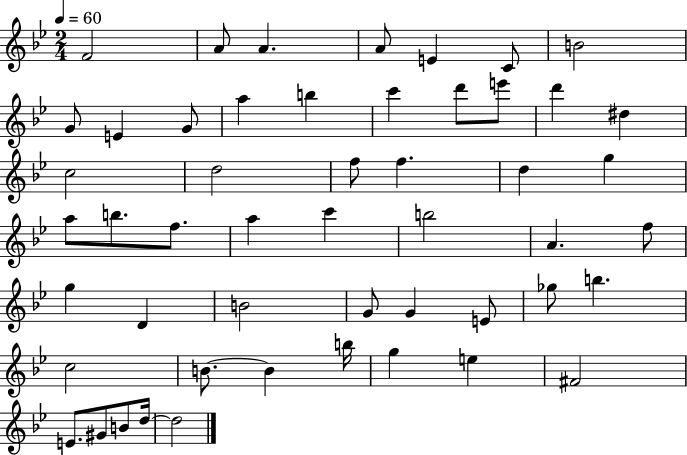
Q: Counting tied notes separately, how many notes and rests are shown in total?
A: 51